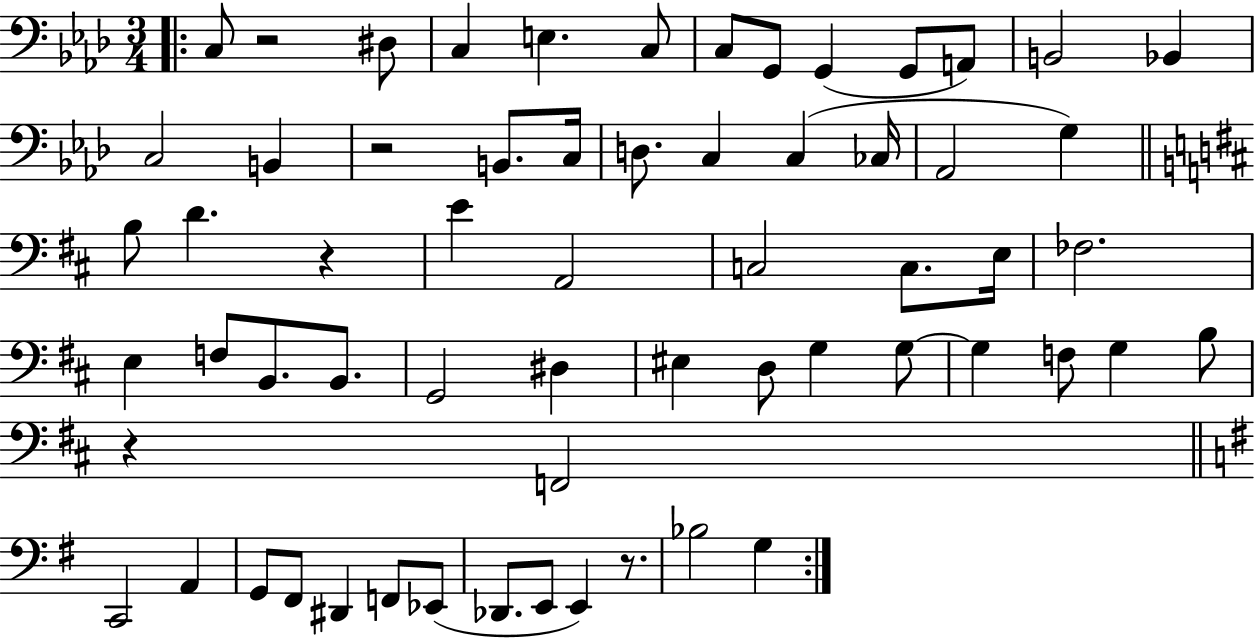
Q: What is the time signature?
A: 3/4